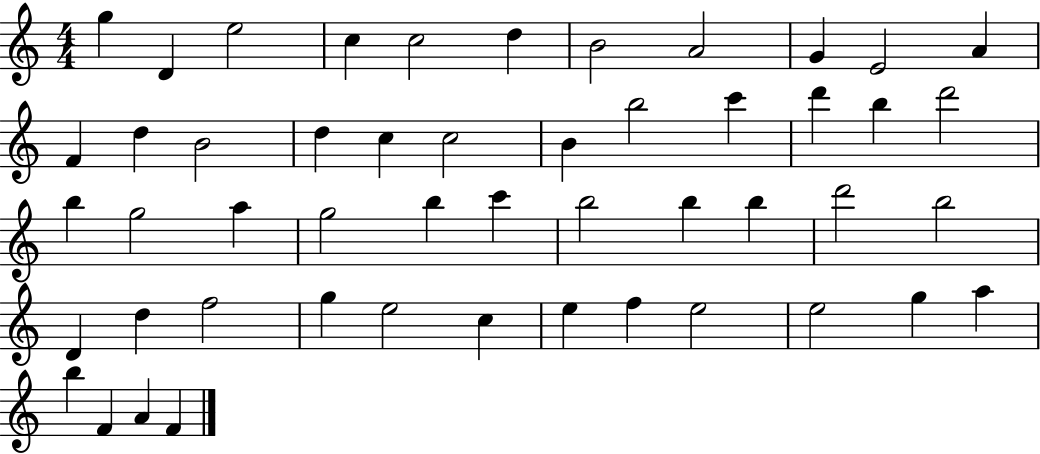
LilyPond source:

{
  \clef treble
  \numericTimeSignature
  \time 4/4
  \key c \major
  g''4 d'4 e''2 | c''4 c''2 d''4 | b'2 a'2 | g'4 e'2 a'4 | \break f'4 d''4 b'2 | d''4 c''4 c''2 | b'4 b''2 c'''4 | d'''4 b''4 d'''2 | \break b''4 g''2 a''4 | g''2 b''4 c'''4 | b''2 b''4 b''4 | d'''2 b''2 | \break d'4 d''4 f''2 | g''4 e''2 c''4 | e''4 f''4 e''2 | e''2 g''4 a''4 | \break b''4 f'4 a'4 f'4 | \bar "|."
}